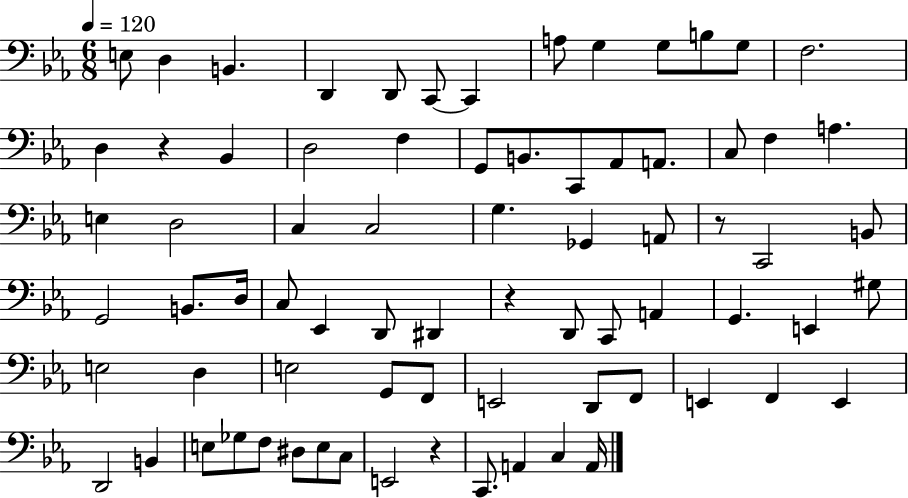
X:1
T:
M:6/8
L:1/8
Q:1/4=120
K:Eb clef=bass
=E, D,2 =B,,3 | D,,2 D,, C,,- C,,2 | =A, G,2 G, =B, G, | F,6 |
D,2 z2 B,,2 | D,4 F,2 | G,, =B,,3/2 C,, A,, =A,,3/2 | C, F,2 =A,3 |
=E,2 D,4 | C,2 C,4 | G,3 _G,,2 =A,, | z C,,4 =B,, |
G,,4 =B,,3/2 D,/2 | C, E,,2 D,, ^D,,2 | z2 D,, C,, =A,,2 | G,,3 =E,,2 ^G, |
=E,4 D,2 | =E,4 G,, F,, | =E,,4 D,, F,, | =E,,2 F,,2 =E,,2 |
D,,4 =B,,2 | =E, _G, F, ^D, =E, C, | =E,,4 z2 | C,,3/2 =A,,2 C,2 =A,,/2 |]